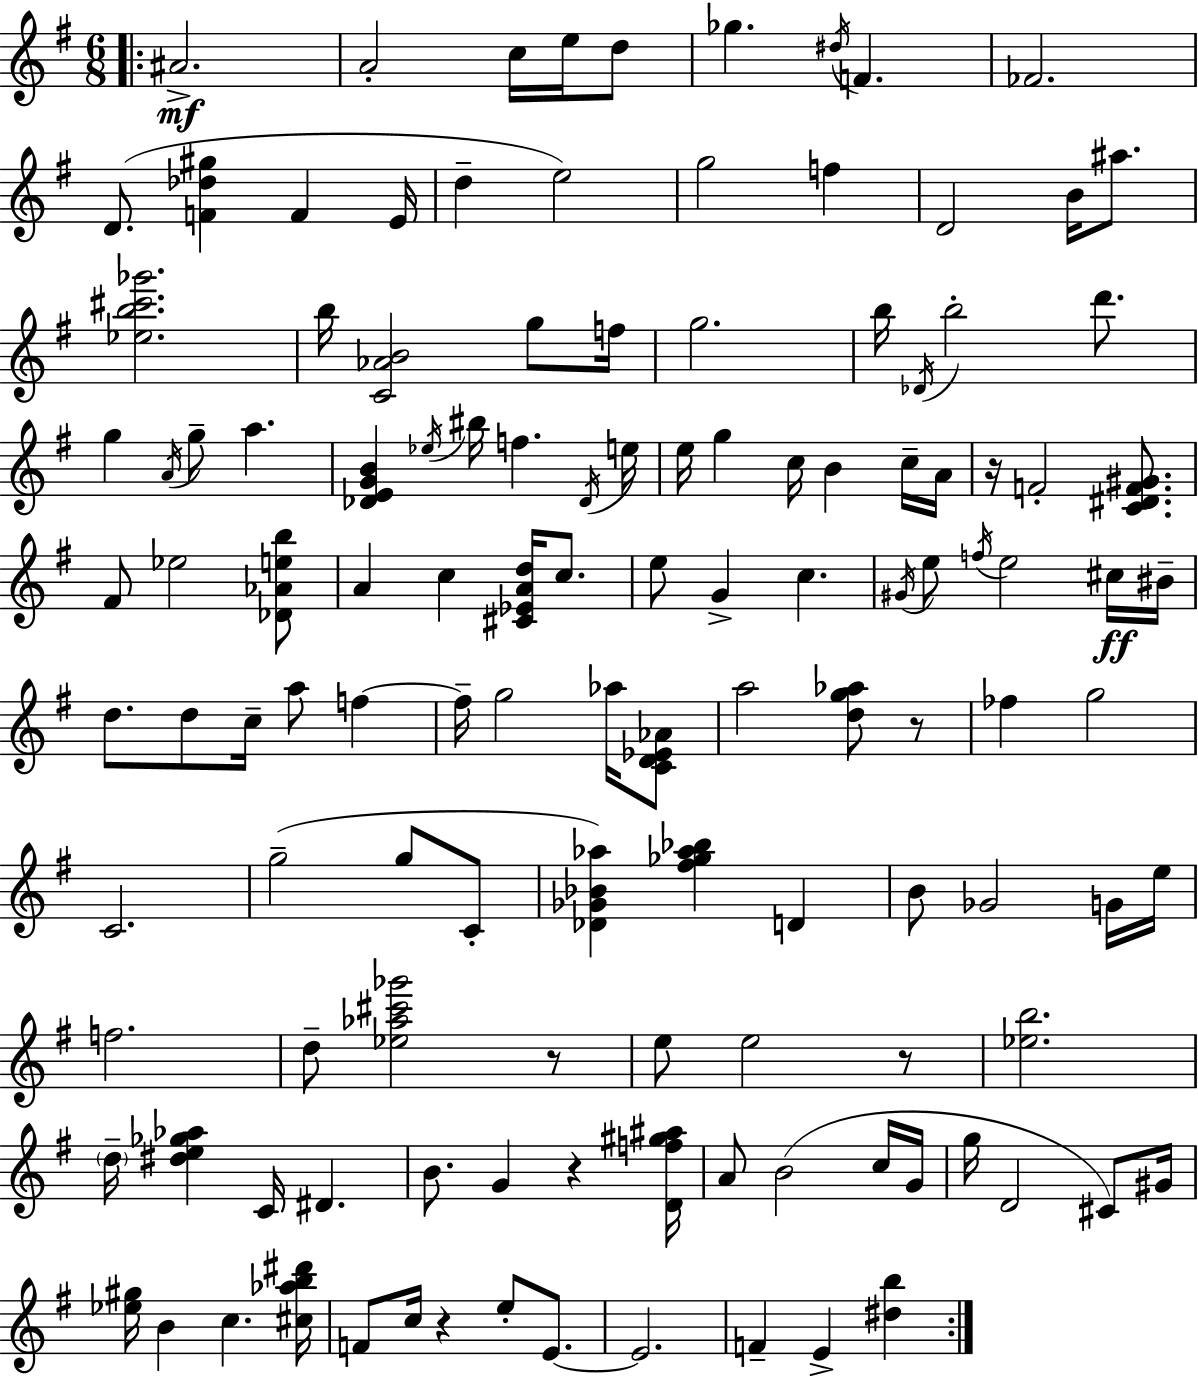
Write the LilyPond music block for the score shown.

{
  \clef treble
  \numericTimeSignature
  \time 6/8
  \key e \minor
  \repeat volta 2 { \bar ".|:" ais'2.->\mf | a'2-. c''16 e''16 d''8 | ges''4. \acciaccatura { dis''16 } f'4. | fes'2. | \break d'8.( <f' des'' gis''>4 f'4 e'16 | d''4-- e''2) | g''2 f''4 | d'2 b'16 ais''8. | \break <ees'' b'' cis''' ges'''>2. | b''16 <c' aes' b'>2 g''8 f''16 | g''2. | b''16 \acciaccatura { des'16 } b''2-. d'''8. | \break g''4 \acciaccatura { a'16 } g''8-- a''4. | <des' e' g' b'>4 \acciaccatura { ees''16 } bis''16 f''4. \acciaccatura { des'16 } e''16 | e''16 g''4 c''16 b'4 c''16-- a'16 | r16 f'2-. <c' dis' f' gis'>8. | \break fis'8 ees''2 <des' aes' e'' b''>8 | a'4 c''4 <cis' ees' a' d''>16 c''8. | e''8 g'4-> c''4. | \acciaccatura { gis'16 } e''8 \acciaccatura { f''16 } e''2 cis''16\ff bis'16-- | \break d''8. d''8 c''16-- a''8 f''4~ | f''16-- g''2 aes''16 <c' d' ees' aes'>8 | a''2 <d'' g'' aes''>8 r8 | fes''4 g''2 | \break c'2. | g''2--( g''8 c'8-. | <des' ges' bes' aes''>4) <fis'' ges'' aes'' bes''>4 d'4 | b'8 ges'2 g'16 e''16 | \break f''2. | d''8-- <ees'' aes'' cis''' ges'''>2 r8 | e''8 e''2 r8 | <ees'' b''>2. | \break \parenthesize d''16-- <dis'' e'' ges'' aes''>4 c'16 dis'4. | b'8. g'4 r4 <d' f'' gis'' ais''>16 | a'8 b'2( c''16 g'16 | g''16 d'2 cis'8) gis'16 | \break <ees'' gis''>16 b'4 c''4. <cis'' aes'' b'' dis'''>16 | f'8 c''16 r4 e''8-. e'8.~ | e'2. | f'4-- e'4-> <dis'' b''>4 | \break }
}